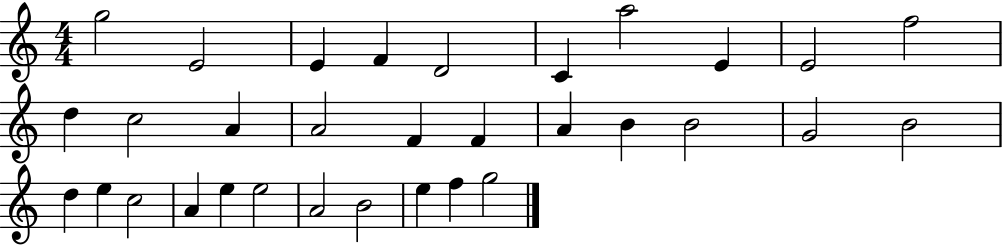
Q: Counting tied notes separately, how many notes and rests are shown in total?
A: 32